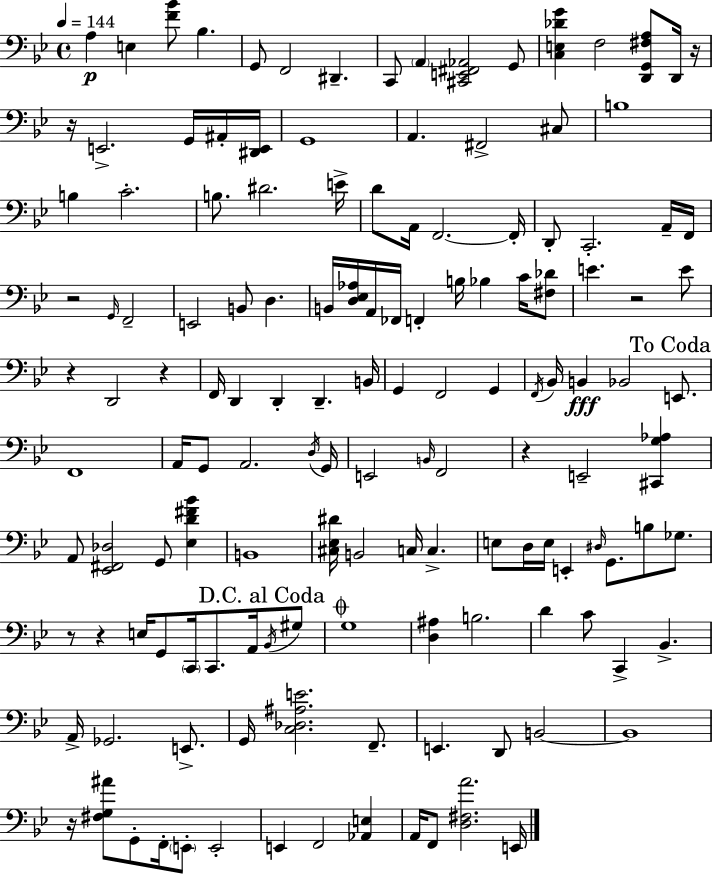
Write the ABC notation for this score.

X:1
T:
M:C
L:1/8
Q:1/4=144
K:Bb clef=bass
!p!A,2 =E,2 [FB] B,3 | G,, F,,4 !tenuto!^D,,3 | C,, A,,2 [^C,,=E,,^F,,_A,,]4 G,, | [C,=E,_DG]2 F,4 [=D,,G,,^F,A,] =D,,/2 z/2 |
z/2 !accent!=E,,6 G,,/2 .^A,,/2 [^D,,=E,,]/2 | G,,8 | A,,3 !accent!^F,,4 ^C, | =B,8 |
=B,2 .C6 | =B,3/2 ^D6 !accent!=E/2 | D A,,/2 F,,6- .F,,/2 | .D,, .C,,6 !tenuto!A,,/2 F,,/2 |
z4 {G,,/2} !tenuto!F,,4 | =E,,4 =B,, D,3 | =B,,/2 [D,E,_A,]/2 =A,,/2 _F,,/2 .=F,,2 =B,/2 _B,2 C/2 [^F,_D] | =E3 z4 =E |
z2 D,,4 z2 | F,,/2 D,,2 .D,,2 !tenuto!D,,3 =B,,/2 | G,,2 F,,4 G,,2 | {/F,,/2} B,,/2 !fff!=B,,2 _B,,4 =E,,3/2 "^To Coda"|
F,,8 | A,,/2 G,, A,,6 {/D,/2} G,,/2 | =E,,4 {=B,,/2} F,,4 | z2 !tenuto!=E,,4 [^C,,G,_A,]2 |
A,, [E,,^F,,_D,]4 G,, [E,=D^FB]2 | =B,,8 | [^C,E,^D]/2 =B,,4 =C,/2 !accent!=C,3 | =E, D,/2 =E,/2 .=E,,2 {^D,/2} G,,3/2 =B, _G,3/2 |
z z2 =E,/2 G,, C,,/2 C,,3/2 A,,/2 {/B,,/2} ^G, "^D.C. al Coda"| !coda!G,8 | [D,^A,]2 =B,6 | D2 C !accent!C,,2 !accent!B,,3 |
!accent!A,,/2 _G,,6 !accent!=E,,3/2 | G,,/2 [C,_D,^A,=E]6 !tenuto!F,,3/2 | =E,,3 D,, =B,,4- | =B,,8 |
z/2 [^F,G,^A] .G,, .=F,,/2 .=E,, .=E,,4 | =E,,2 F,,4 [_A,,=E,]2 | A,,/2 F,, [D,^F,A]6 =E,,/2 |]